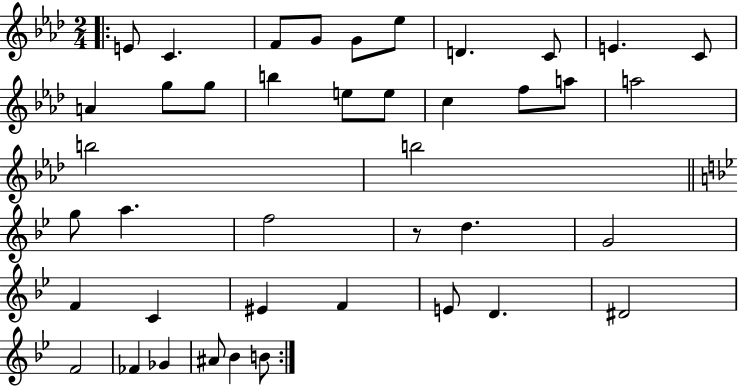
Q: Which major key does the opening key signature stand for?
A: Ab major